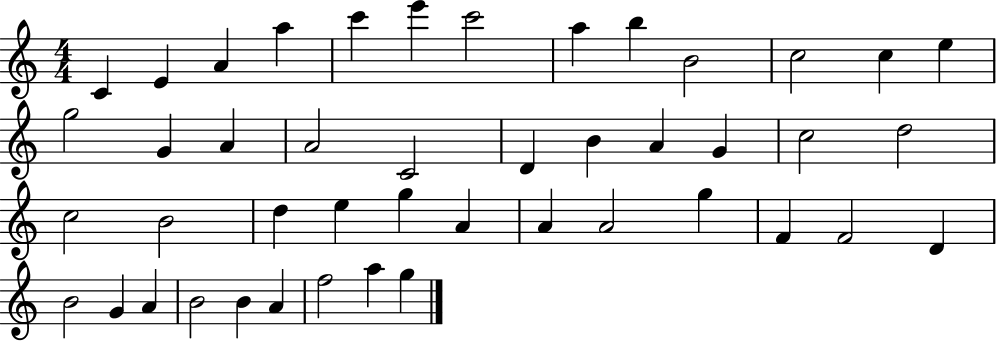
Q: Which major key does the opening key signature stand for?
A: C major